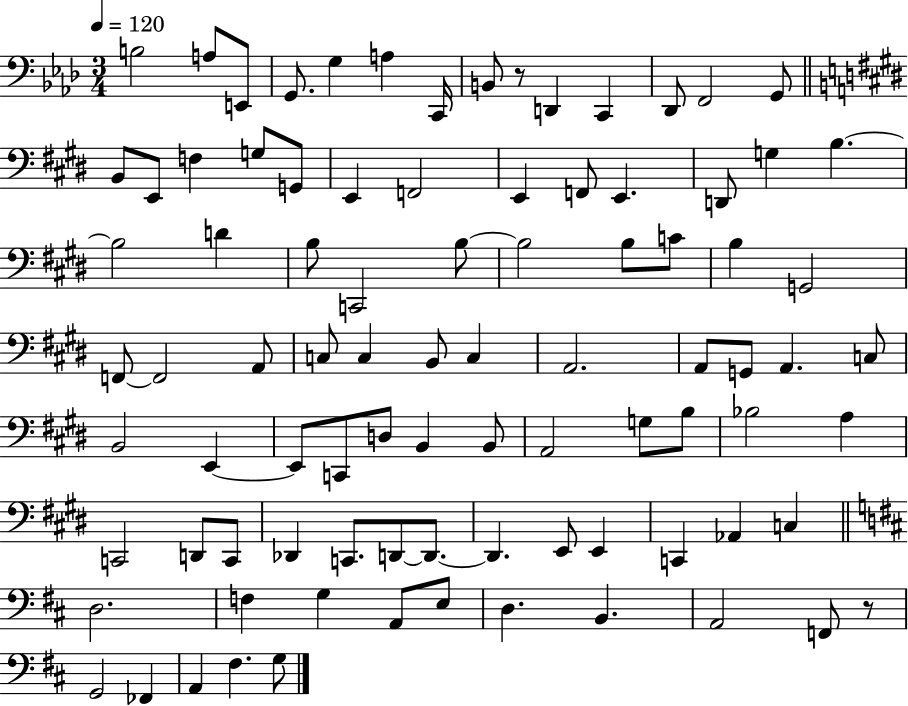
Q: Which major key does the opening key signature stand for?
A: Ab major